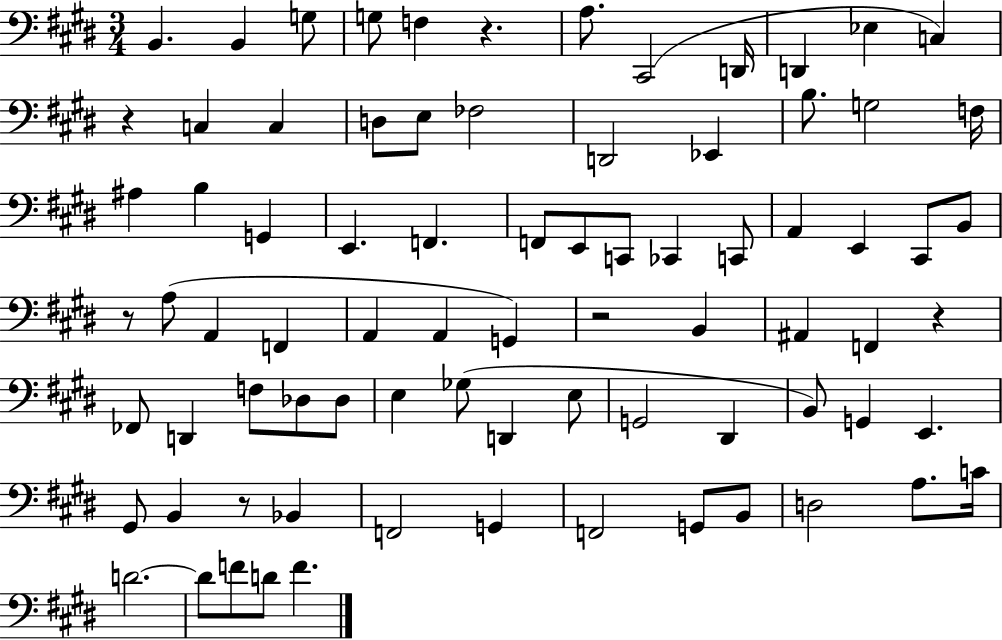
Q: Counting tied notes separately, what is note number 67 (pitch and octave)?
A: D3